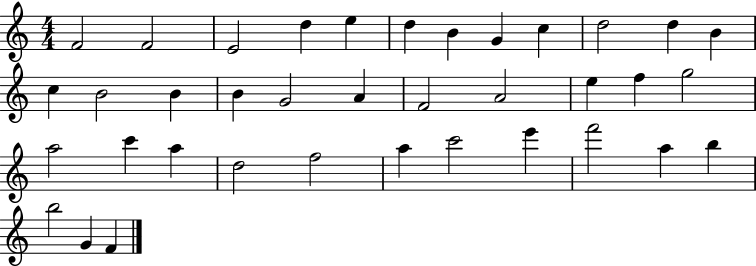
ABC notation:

X:1
T:
M:4/4
L:1/8
K:C
F4 F4 | E4 d2 e2 | d2 B2 G2 c2 | d4 d2 B2 |
c2 B4 B2 | B2 G4 A2 | F4 A4 | e2 f2 g4 |
a4 c'2 a2 | d4 f4 | a2 c'4 e'2 | f'4 a2 b2 |
b4 G2 F2 |]